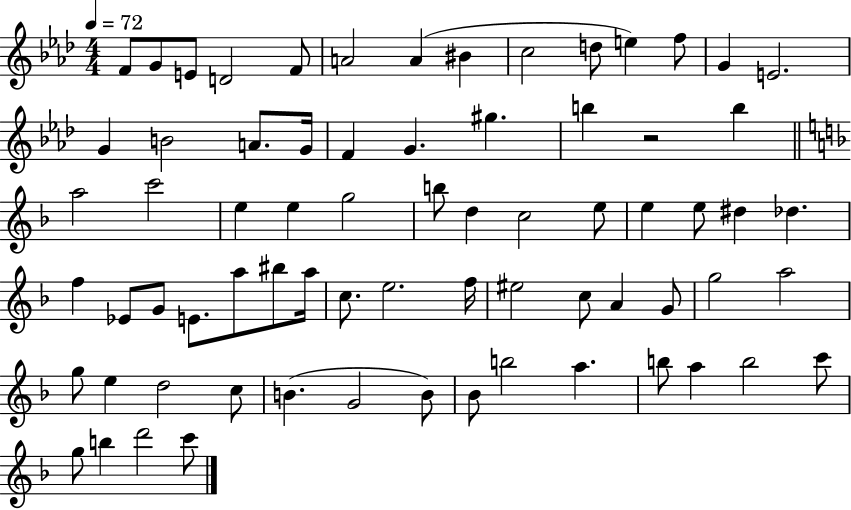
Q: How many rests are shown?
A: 1